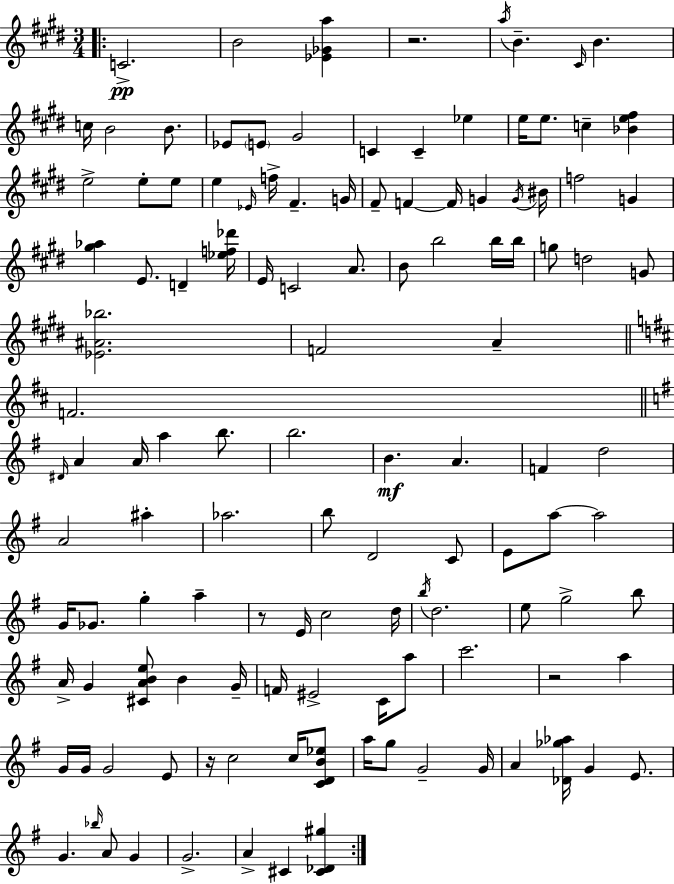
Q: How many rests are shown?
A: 4